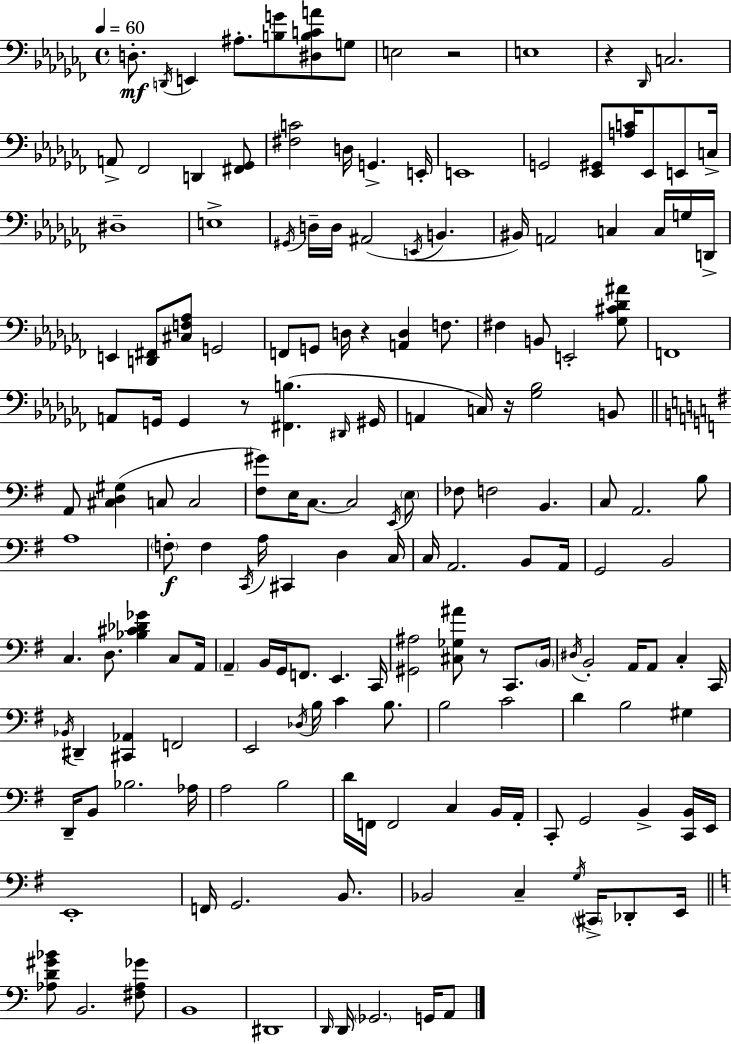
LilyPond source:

{
  \clef bass
  \time 4/4
  \defaultTimeSignature
  \key aes \minor
  \tempo 4 = 60
  d8.-.\mf \acciaccatura { d,16 } e,4 ais8.-. <b g'>8 <dis b c' a'>8 g8 | e2 r2 | e1 | r4 \grace { des,16 } c2. | \break a,8-> fes,2 d,4 <fis, ges,>8 | <fis c'>2 d16 g,4.-> e,16-. | e,1 | g,2 <ees, gis,>8 <a c'>16 ees,8 e,8 c16-> | \break dis1-- | e1-> | \acciaccatura { gis,16 } d16-- d16 ais,2( \acciaccatura { e,16 } b,4. | bis,16) a,2 c4 c16 g16 d,16-> | \break e,4 <d, fis,>8 <cis f aes>8 g,2 | f,8 g,8 d16 r4 <a, d>4 f8. | fis4 b,8 e,2-. <ges cis' des' ais'>8 | f,1 | \break a,8 g,16 g,4 r8 <fis, b>4.( \grace { dis,16 } gis,16 | a,4 c16) r16 <ges bes>2 b,8 | \bar "||" \break \key g \major a,8 <cis d gis>4( c8 c2 | <fis gis'>8) e16 c8.~ c2 \acciaccatura { e,16 } \parenthesize e8 | fes8 f2 b,4. | c8 a,2. b8 | \break a1 | \parenthesize f8-.\f f4 \acciaccatura { c,16 } a16 cis,4 d4 c16 | c16 a,2. b,8 a,16 | g,2 b,2 | \break c4. d8. <bes cis' des' ges'>4 c8 a,16 | \parenthesize a,4-- b,16 g,16 f,8. e,4. c,16 | <gis, ais>2 <cis ges ais'>8 r8 c,8. \parenthesize b,16 | \acciaccatura { dis16 } b,2-. a,16 a,8 c4-. c,16 | \break \acciaccatura { bes,16 } dis,4-- <cis, aes,>4 f,2 | e,2 \acciaccatura { des16 } b16 c'4 b8. | b2 c'2 | d'4 b2 gis4 | \break d,16-- b,8 bes2. aes16 | a2 b2 | d'16 f,16 f,2 c4 b,16 a,16-. | c,8-. g,2 b,4-> <c, b,>16 e,16 | \break e,1-. | f,16 g,2. b,8. | bes,2 c4-- \acciaccatura { g16 } \parenthesize cis,16-> des,8-. e,16 | \bar "||" \break \key c \major <aes d' gis' bes'>8 b,2. <fis aes ges'>8 | b,1 | dis,1 | \grace { d,16 } d,16 \parenthesize ges,2. g,16 a,8 | \break \bar "|."
}